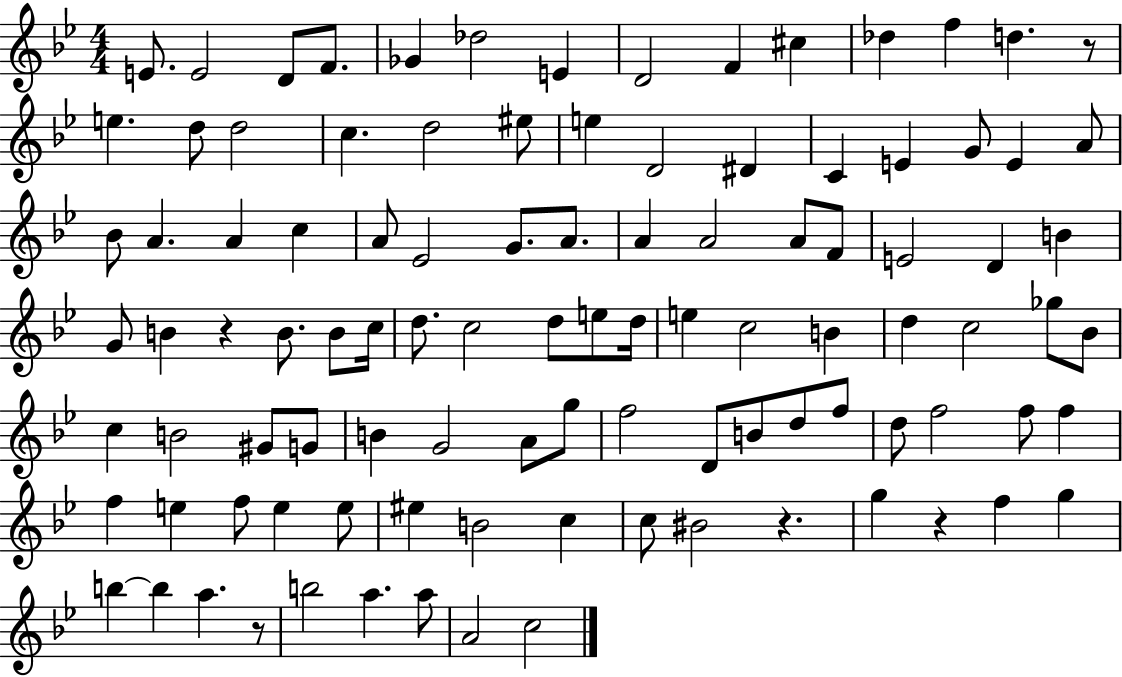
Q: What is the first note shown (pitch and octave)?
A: E4